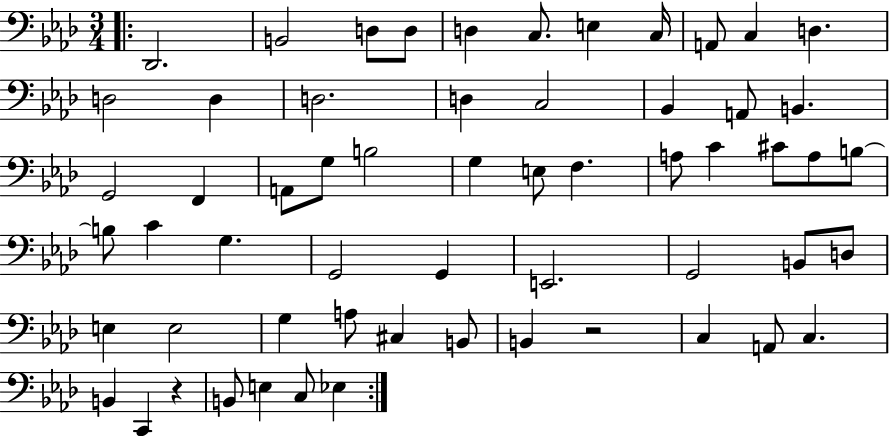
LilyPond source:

{
  \clef bass
  \numericTimeSignature
  \time 3/4
  \key aes \major
  \repeat volta 2 { \bar ".|:" des,2. | b,2 d8 d8 | d4 c8. e4 c16 | a,8 c4 d4. | \break d2 d4 | d2. | d4 c2 | bes,4 a,8 b,4. | \break g,2 f,4 | a,8 g8 b2 | g4 e8 f4. | a8 c'4 cis'8 a8 b8~ | \break b8 c'4 g4. | g,2 g,4 | e,2. | g,2 b,8 d8 | \break e4 e2 | g4 a8 cis4 b,8 | b,4 r2 | c4 a,8 c4. | \break b,4 c,4 r4 | b,8 e4 c8 ees4 | }
}